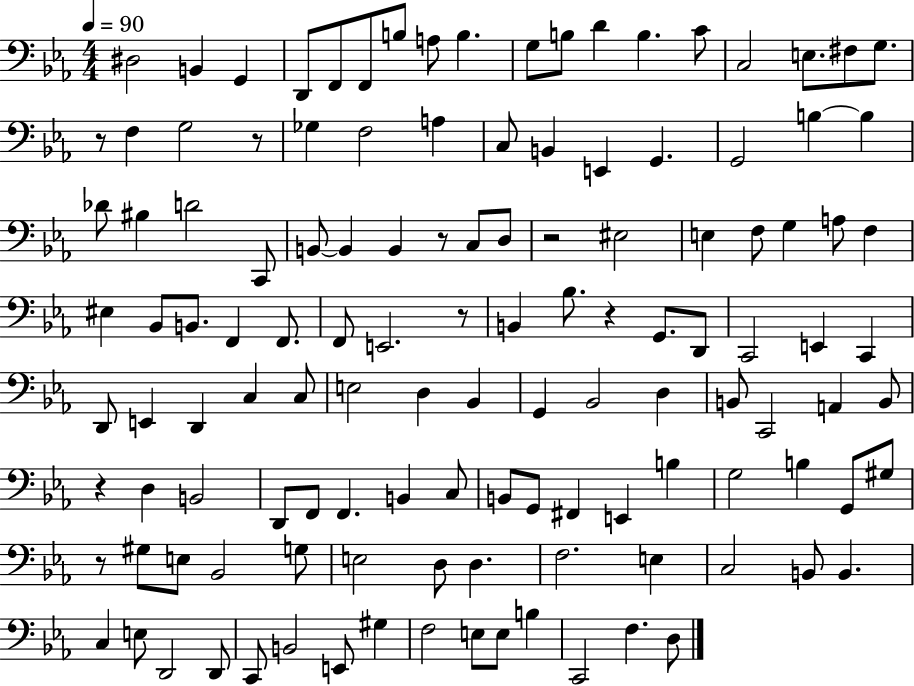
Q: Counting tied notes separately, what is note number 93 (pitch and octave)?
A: Bb2